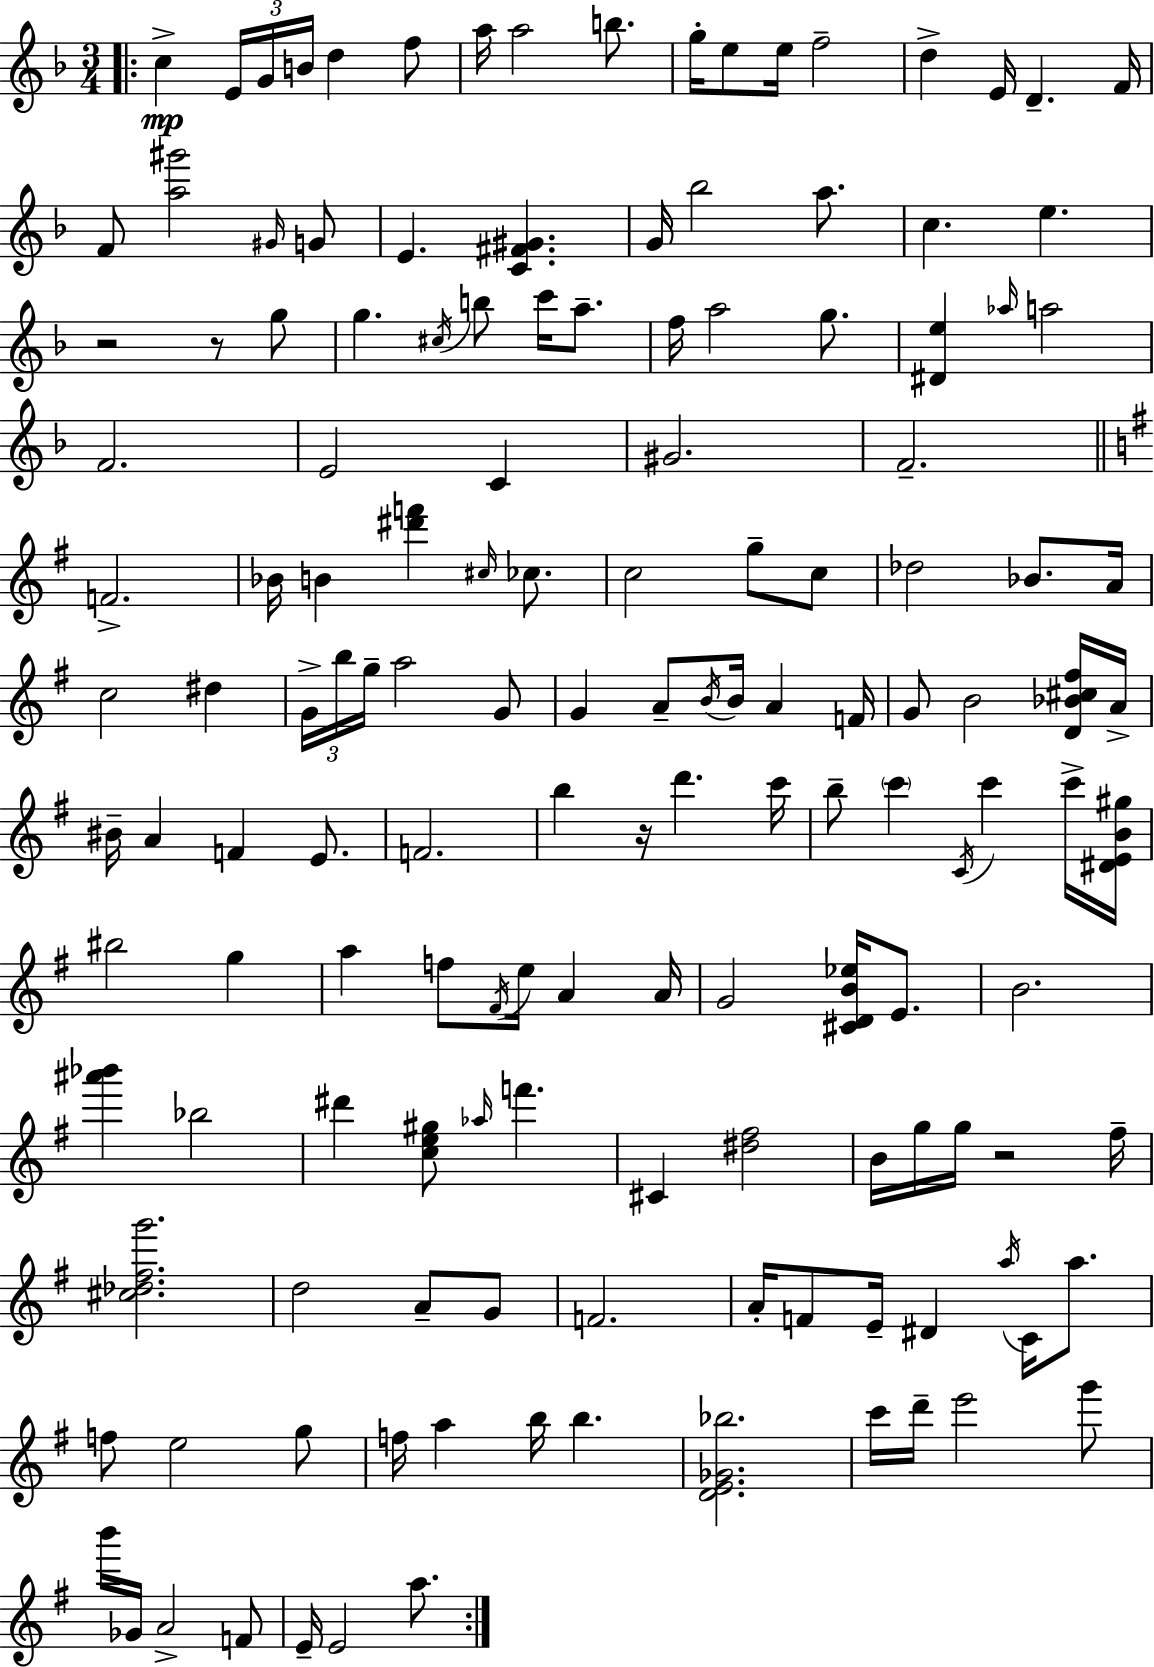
X:1
T:
M:3/4
L:1/8
K:Dm
|: !mp!!accent!c2 (3E/2 G/2 =B/2 d2 f | a/2 a4 =b3/2 | .g/2 e e/2 !tenuto!f4 | !accent!d2 E/2 !tenuto!D3 F/2 |
F [a^g']4 {^G/2} =G | E3 [C^F^G]3 | G/2 b4 a3/2 | c3 e3 |
z4 z g | g3 {/^c/2} =b =c'/2 !tenuto!a3/2 | f/2 a4 g3/2 | [^De]2 {_a/2} =a4 |
F6 | E4 C2 | ^G6 | !tenuto!F6 ||
K:G
!accent!=F6 | _B/2 =B2 [^d'=f']2 {^c/2} _c3/2 | c4 !tenuto!g c | _d4 _B3/2 A/2 |
c4 ^d2 | (3!accent!G/2 b/2 !tenuto!g/2 a4 G | G2 !tenuto!A {/B/2} B/2 A2 =F/2 | G B4 [D_B^cf]/2 !accent!A/2 |
!tenuto!^B/2 A2 =F2 E3/2 | =F6 | b2 z/2 d'3 c'/2 | !tenuto!b c'2 {/C/2} c'2 !accent!c'/2 [^DEB^g]/2 |
^b4 g2 | a2 =f {/^F/2} e/2 A2 A/2 | G4 [^CDB_e]/2 =E3/2 | B6 |
[^a'_b']2 _b4 | ^d'2 [ce^g] {_a/2} =f'3 | ^C2 [^df]4 | B/2 g/2 g/2 z4 !tenuto!f/2 |
[^c_dfg']6 | d4 !tenuto!A G | =F6 | .A/2 =F !tenuto!E/2 ^D2 {/a/2} C/2 a3/2 |
=f e4 g | =f/2 a2 b/2 b3 | [DE_G_b]6 | c'/2 !tenuto!d'/2 e'4 g' |
b'/2 _G/2 !accent!A4 =F | !tenuto!E/2 E4 a3/2 :|